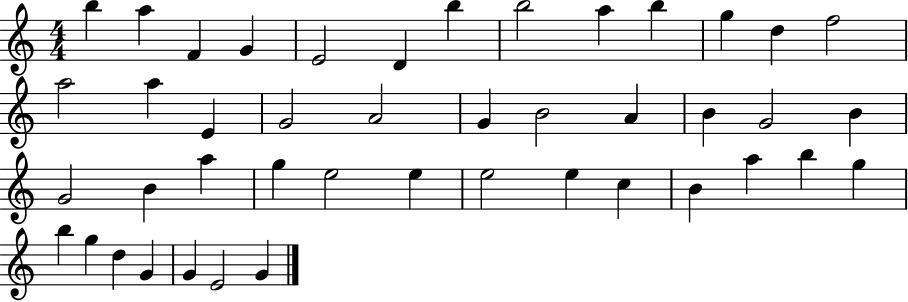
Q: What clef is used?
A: treble